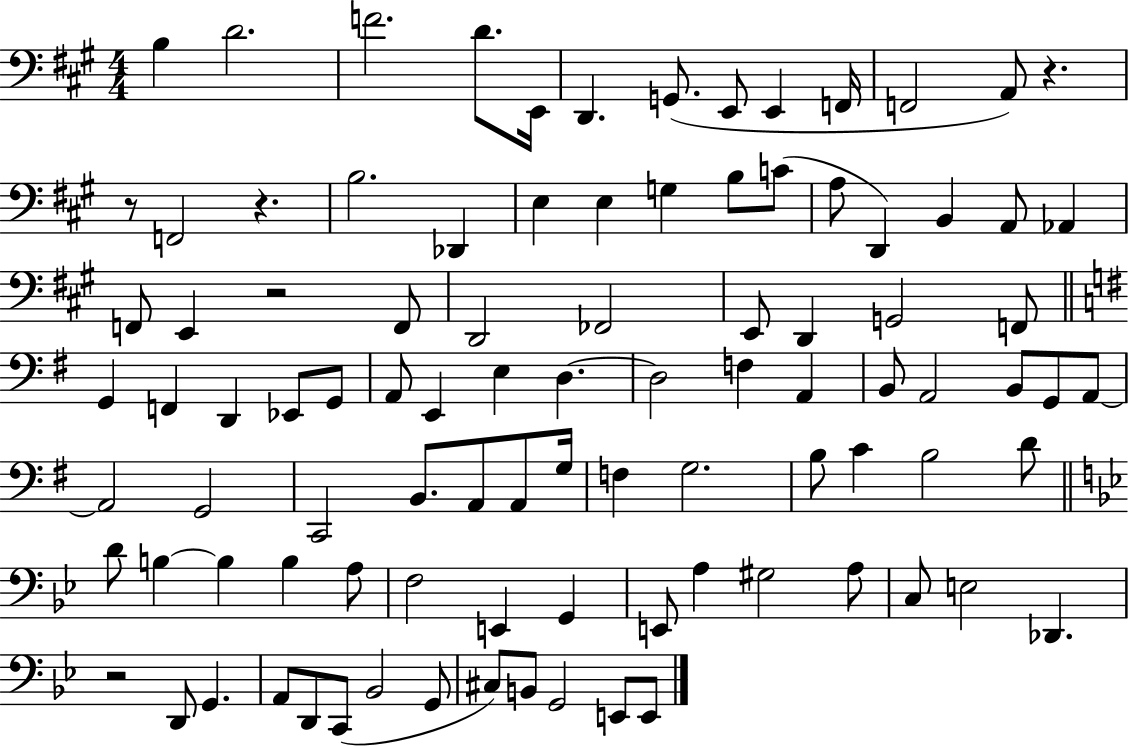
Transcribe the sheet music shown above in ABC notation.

X:1
T:
M:4/4
L:1/8
K:A clef=bass
B,2 D6 | =F6 D3/2 E,,/2 | D,,3 (=G,,3/2 E,, E,,2 =F,,/2 | =F,,4 A,,) z3 |
z =F,,4 z3 | B,6 _D,,2 | E,2 E,2 =G,2 B, (=C | A, D,,2) B,,2 A,, _A,,2 |
=F,, E,,2 z4 =F,, | D,,4 _F,,4 | E,, D,,2 =G,,4 =F,, ||
K:Em clef=bass
G,,2 =F,,2 D,,2 _E,, G,, | A,, E,,2 E,2 D,3- | D,4 =F,2 A,,2 | B,, A,,4 B,, G,, A,,- |
A,,4 G,,4 | C,,4 B,,3/2 A,, A,, G,/2 | =F,2 G,6 | B, C2 B,4 D ||
K:Bb clef=bass
D =B,2- =B,2 =B,2 A, | F,4 =E,,2 G,,2 | =E,, A,2 ^G,4 A, | C, =E,4 _D,,3 |
z4 D,, G,,3 | A,, D,, (C,, B,,4 G,, | ^C,) =B,, G,,4 =E,, =E,, |]